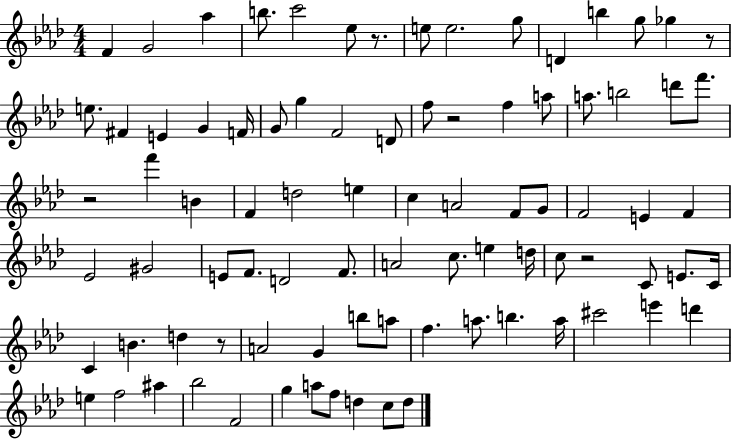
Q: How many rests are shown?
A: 6